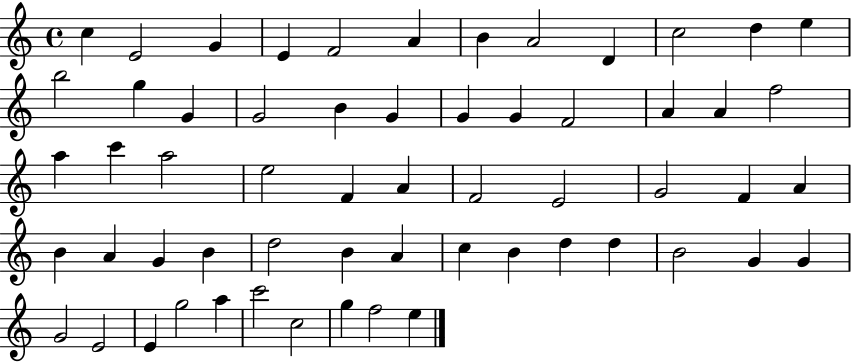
C5/q E4/h G4/q E4/q F4/h A4/q B4/q A4/h D4/q C5/h D5/q E5/q B5/h G5/q G4/q G4/h B4/q G4/q G4/q G4/q F4/h A4/q A4/q F5/h A5/q C6/q A5/h E5/h F4/q A4/q F4/h E4/h G4/h F4/q A4/q B4/q A4/q G4/q B4/q D5/h B4/q A4/q C5/q B4/q D5/q D5/q B4/h G4/q G4/q G4/h E4/h E4/q G5/h A5/q C6/h C5/h G5/q F5/h E5/q